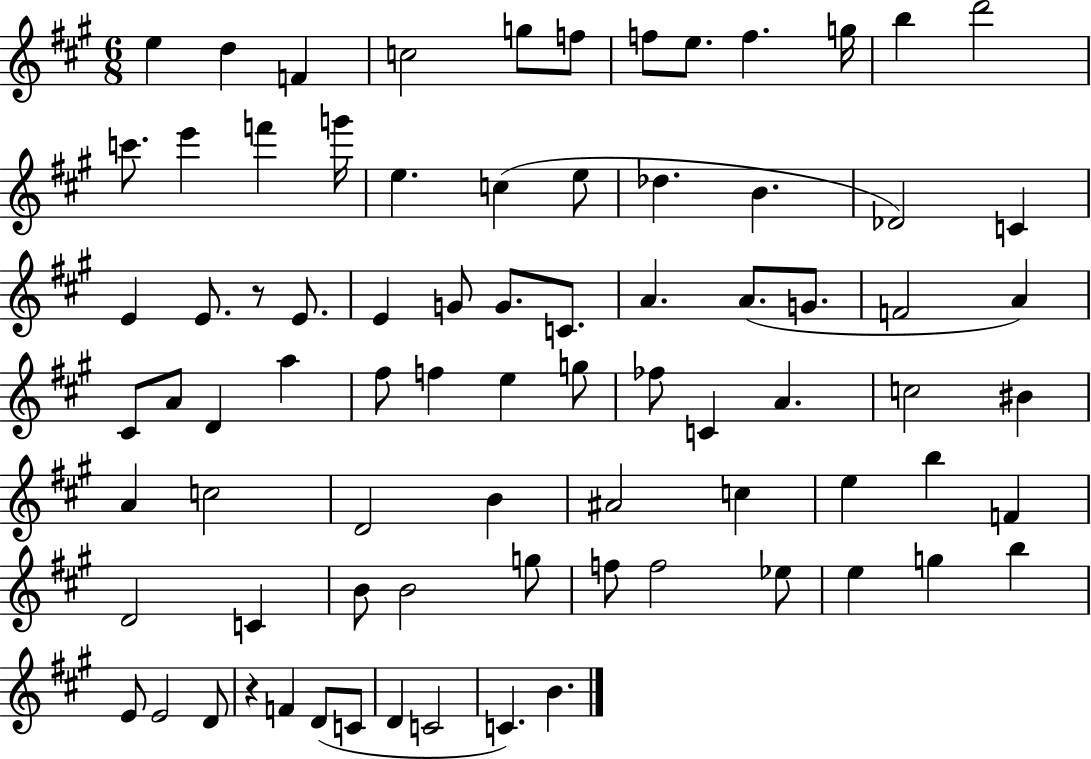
X:1
T:
M:6/8
L:1/8
K:A
e2 d2 =F2 | =c4 =g =f | =f e3/2 =f3 =g/2 | b2 d'4 |
=c'3/2 e'2 =f'2 =g'/2 | e3 (=c2 e | _d3 B3 | _D4) =C2 |
E2 E3/2 z E3/2 | E2 =G =G3/2 =C3/2 | A3 (A3/2 =G3/2 | =F4 A2) |
C A D2 a2 | f =f2 e2 =g | _f =C2 A3 | =c4 ^B2 |
A2 =c4 | D4 B2 | ^A4 =c2 | e2 b2 =F2 |
D4 =C2 | B B4 =g | =f =f4 _e | e2 =g2 b2 |
E E4 D | z2 =F2 (D =C | D2 =C4 | =C3) B3 |]